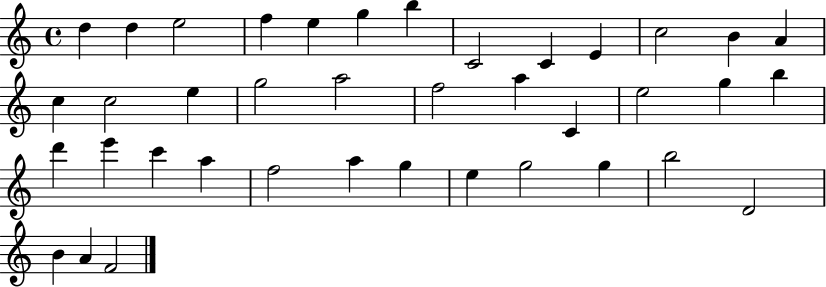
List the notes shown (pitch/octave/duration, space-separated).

D5/q D5/q E5/h F5/q E5/q G5/q B5/q C4/h C4/q E4/q C5/h B4/q A4/q C5/q C5/h E5/q G5/h A5/h F5/h A5/q C4/q E5/h G5/q B5/q D6/q E6/q C6/q A5/q F5/h A5/q G5/q E5/q G5/h G5/q B5/h D4/h B4/q A4/q F4/h